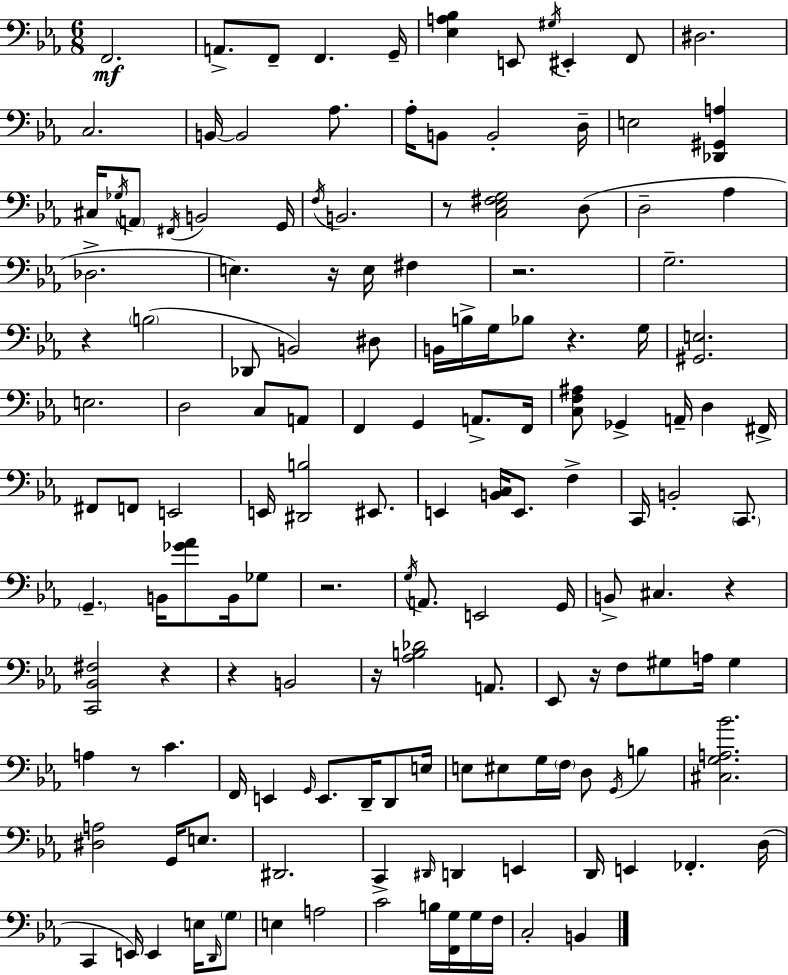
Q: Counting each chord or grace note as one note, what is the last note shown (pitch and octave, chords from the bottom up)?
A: B2